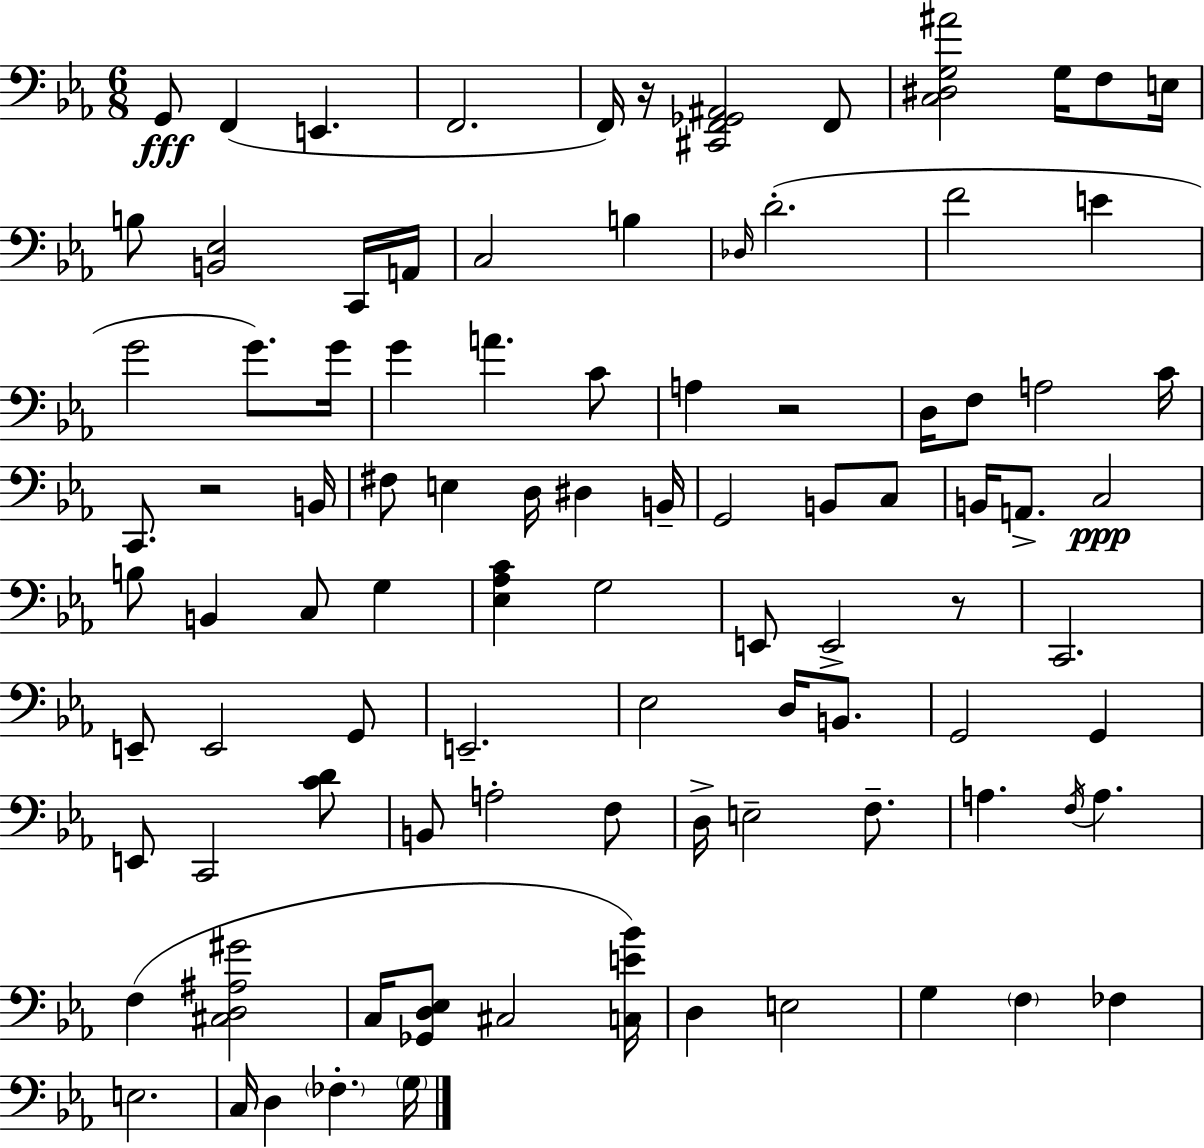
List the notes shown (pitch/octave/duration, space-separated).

G2/e F2/q E2/q. F2/h. F2/s R/s [C#2,F2,Gb2,A#2]/h F2/e [C3,D#3,G3,A#4]/h G3/s F3/e E3/s B3/e [B2,Eb3]/h C2/s A2/s C3/h B3/q {Db3/s} D4/h. F4/h E4/q G4/h G4/e. G4/s G4/q A4/q. C4/e A3/q R/h D3/s F3/e A3/h C4/s C2/e. R/h B2/s F#3/e E3/q D3/s D#3/q B2/s G2/h B2/e C3/e B2/s A2/e. C3/h B3/e B2/q C3/e G3/q [Eb3,Ab3,C4]/q G3/h E2/e E2/h R/e C2/h. E2/e E2/h G2/e E2/h. Eb3/h D3/s B2/e. G2/h G2/q E2/e C2/h [C4,D4]/e B2/e A3/h F3/e D3/s E3/h F3/e. A3/q. {F3/s} A3/q. F3/q [C#3,D3,A#3,G#4]/h C3/s [Gb2,D3,Eb3]/e C#3/h [C3,E4,Bb4]/s D3/q E3/h G3/q F3/q Fb3/q E3/h. C3/s D3/q Fb3/q. G3/s